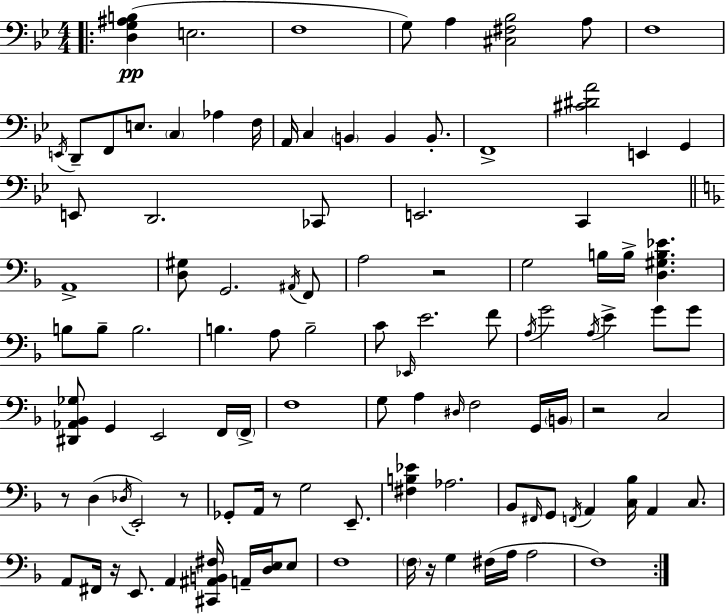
{
  \clef bass
  \numericTimeSignature
  \time 4/4
  \key bes \major
  \repeat volta 2 { \bar ".|:" <d g ais b>4(\pp e2. | f1 | g8) a4 <cis fis bes>2 a8 | f1 | \break \acciaccatura { e,16 } d,8-- f,8 e8. \parenthesize c4 aes4 f16 | a,16 c4 \parenthesize b,4 b,4 b,8.-. | f,1-> | <cis' dis' a'>2 e,4 g,4 | \break e,8 d,2. ces,8 | e,2. c,4 | \bar "||" \break \key f \major a,1-> | <d gis>8 g,2. \acciaccatura { ais,16 } f,8 | a2 r2 | g2 b16 b16-> <d gis b ees'>4. | \break b8 b8-- b2. | b4. a8 b2-- | c'8 \grace { ees,16 } e'2. f'8 | \acciaccatura { a16 } g'2 \acciaccatura { a16 } e'4-> g'8 g'8 | \break <dis, aes, bes, ges>8 g,4 e,2 f,16 \parenthesize f,16-> | f1 | g8 a4 \grace { dis16 } f2 g,16 \parenthesize b,16 | r2 c2 | \break r8 d4( \acciaccatura { des16 } e,2-.) r8 | ges,8-. a,16 r8 g2 e,8.-- | <fis b ees'>4 aes2. | bes,8 \grace { fis,16 } g,8 \acciaccatura { f,16 } a,4 <c bes>16 a,4 c8. | \break a,8 fis,16 r16 e,8. a,4 <cis, ais, b, fis>16 a,16-- <d e>16 e8 | f1 | \parenthesize f16 r16 g4 fis16( a16 a2 | f1) | \break }
}